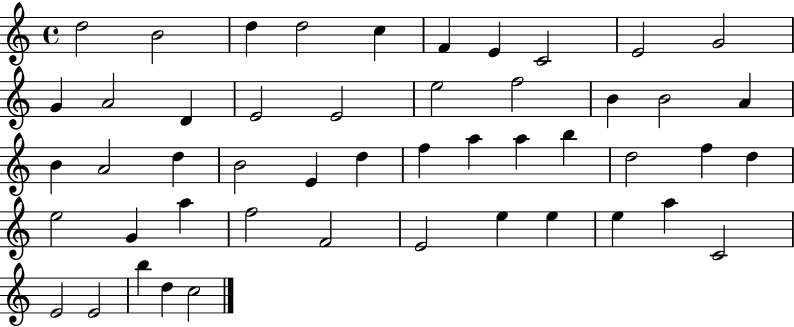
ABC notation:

X:1
T:
M:C
L:1/8
K:C
d4 B4 | d2 d4 c2 | F2 E2 C4 | E4 G4 |
G2 A4 D2 | E4 E4 | e4 f4 | B2 B4 A2 |
B2 A4 d2 | B4 E2 d2 | f2 a2 a2 b2 | d4 f2 d2 |
e4 G2 a2 | f4 F4 | E4 e2 e2 | e2 a2 C4 |
E4 E4 | b2 d2 c4 |]